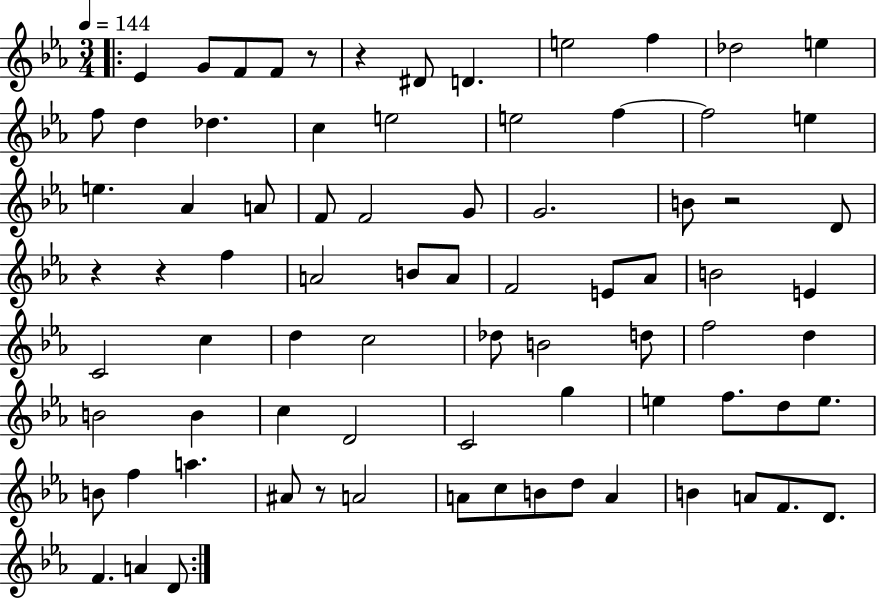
Eb4/q G4/e F4/e F4/e R/e R/q D#4/e D4/q. E5/h F5/q Db5/h E5/q F5/e D5/q Db5/q. C5/q E5/h E5/h F5/q F5/h E5/q E5/q. Ab4/q A4/e F4/e F4/h G4/e G4/h. B4/e R/h D4/e R/q R/q F5/q A4/h B4/e A4/e F4/h E4/e Ab4/e B4/h E4/q C4/h C5/q D5/q C5/h Db5/e B4/h D5/e F5/h D5/q B4/h B4/q C5/q D4/h C4/h G5/q E5/q F5/e. D5/e E5/e. B4/e F5/q A5/q. A#4/e R/e A4/h A4/e C5/e B4/e D5/e A4/q B4/q A4/e F4/e. D4/e. F4/q. A4/q D4/e